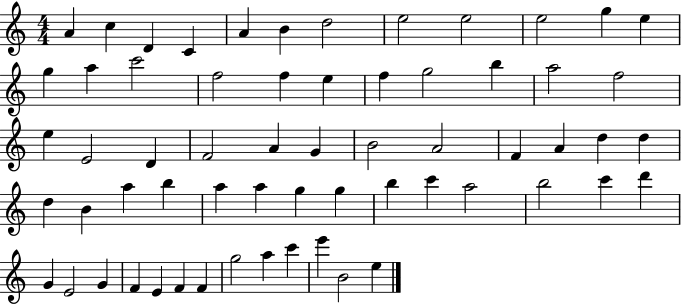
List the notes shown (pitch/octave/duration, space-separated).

A4/q C5/q D4/q C4/q A4/q B4/q D5/h E5/h E5/h E5/h G5/q E5/q G5/q A5/q C6/h F5/h F5/q E5/q F5/q G5/h B5/q A5/h F5/h E5/q E4/h D4/q F4/h A4/q G4/q B4/h A4/h F4/q A4/q D5/q D5/q D5/q B4/q A5/q B5/q A5/q A5/q G5/q G5/q B5/q C6/q A5/h B5/h C6/q D6/q G4/q E4/h G4/q F4/q E4/q F4/q F4/q G5/h A5/q C6/q E6/q B4/h E5/q